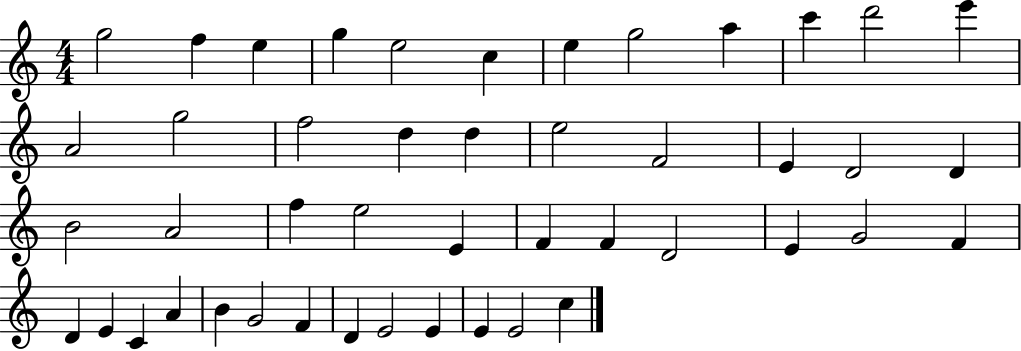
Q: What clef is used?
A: treble